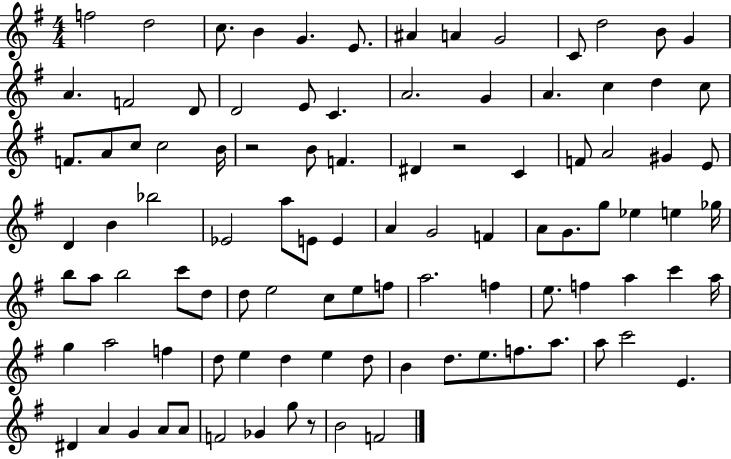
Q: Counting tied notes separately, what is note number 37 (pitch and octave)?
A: G#4